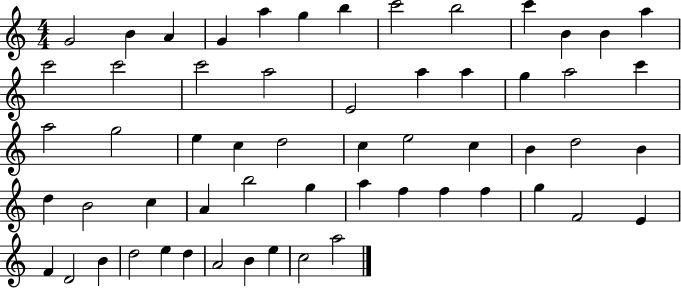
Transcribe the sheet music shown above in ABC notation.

X:1
T:
M:4/4
L:1/8
K:C
G4 B2 A2 | G2 a2 g2 b2 | c'4 b4 | c'2 B2 B2 a2 |
c'4 c'4 | c'4 a4 | E4 a2 a2 | g2 a4 c'2 |
a4 g4 | e2 c2 d4 | c2 e4 c2 | B2 d4 B2 |
d2 B4 c2 | A2 b4 g2 | a2 f2 f2 f2 | g2 F4 E2 |
F2 D4 B2 | d4 e2 d2 | A4 B2 e2 | c4 a4 |]